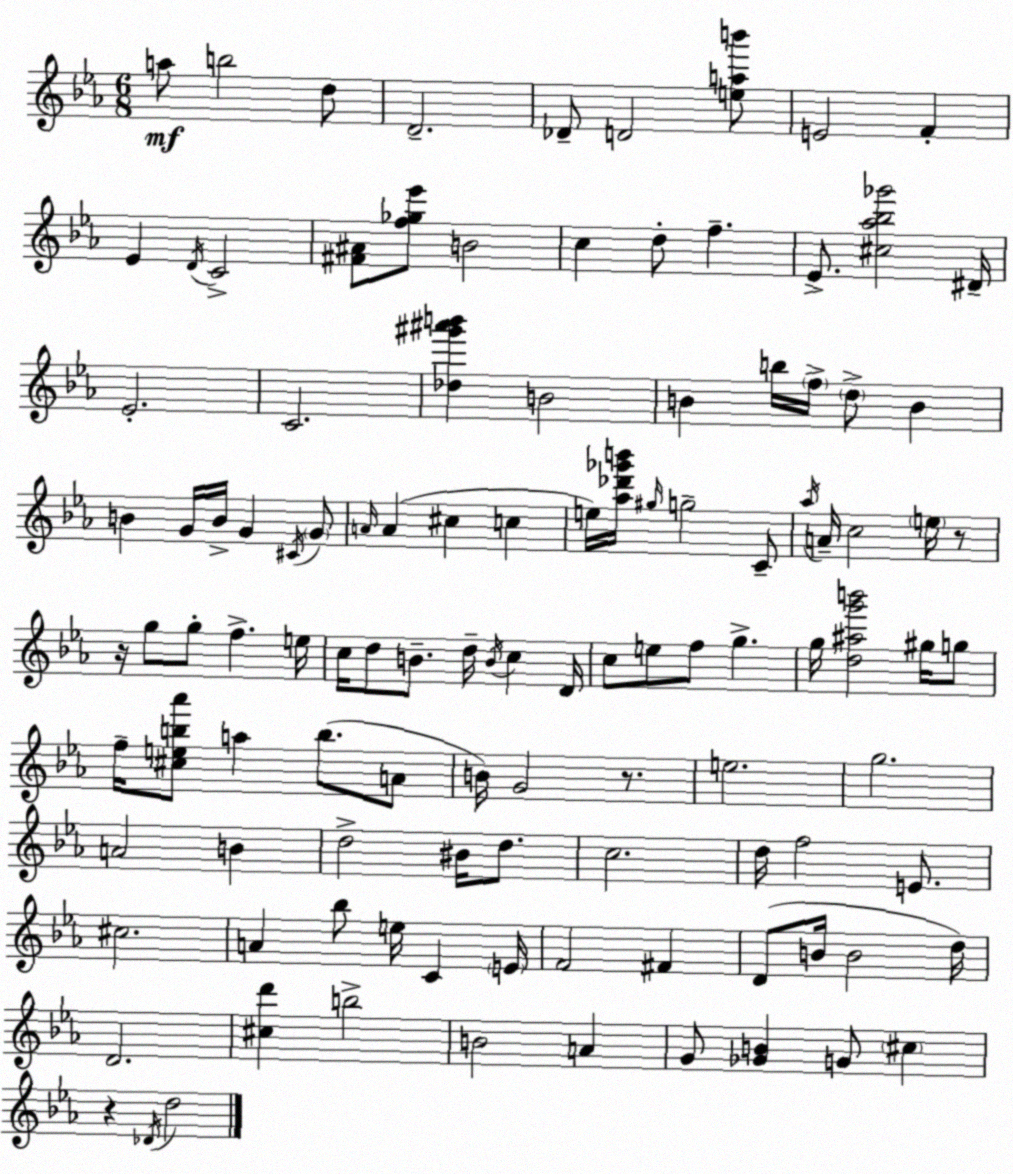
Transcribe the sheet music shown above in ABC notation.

X:1
T:
M:6/8
L:1/8
K:Cm
!mf!=a =b4 d | !tenuto!D6 | !tenuto!_D =D4 [=e=a=b'] | =E4 .F2 |
E2 {/D/2} !accent!C4 | [^F^A] [=f_ge'] =B4 | c2 .d !tenuto!f3 | !accent!E3/2 [^cab_g']4 !tenuto!^D/2 |
.E6 | C6 | [_d^g'^a'=b']2 =B4 | =B2 =b/2 !accent!f/2 !accent!d =B2 |
=B2 G/2 !accent!=B/2 G2 {/^C/2} G | {=A/2} (=A2 ^c2 =c2 | =e/2) [a_d'_g'=b']/2 {^g/2} !tenuto!=g4 !tenuto!C | {/a/2} !tenuto!=A/2 c4 =e/2 z |
z/2 g .g !accent!f3 =e/2 | c/2 d !tenuto!=B3/2 !tenuto!d/2 {/=B/2} c2 D/2 | c =e f !accent!g3 | g/2 [d^ag'=b']4 ^g/2 =g |
!tenuto!f/2 [^c=e=ba'] =a2 (=b3/2 =A | =B/2) G4 z3/2 | =e6 | g6 |
=A4 =B2 | !accent!d4 ^B/2 d3/2 | c6 | d/2 f4 =E3/2 |
^c6 | =A2 b =e/2 C2 =E/2 | F4 ^F2 | (D =B/2 =B4 d/2) |
D6 | [^cd']2 !accent!=b4 | =B4 =A2 | G [_G=B]2 =G ^c2 |
z2 {/_D/2} =d4 |]